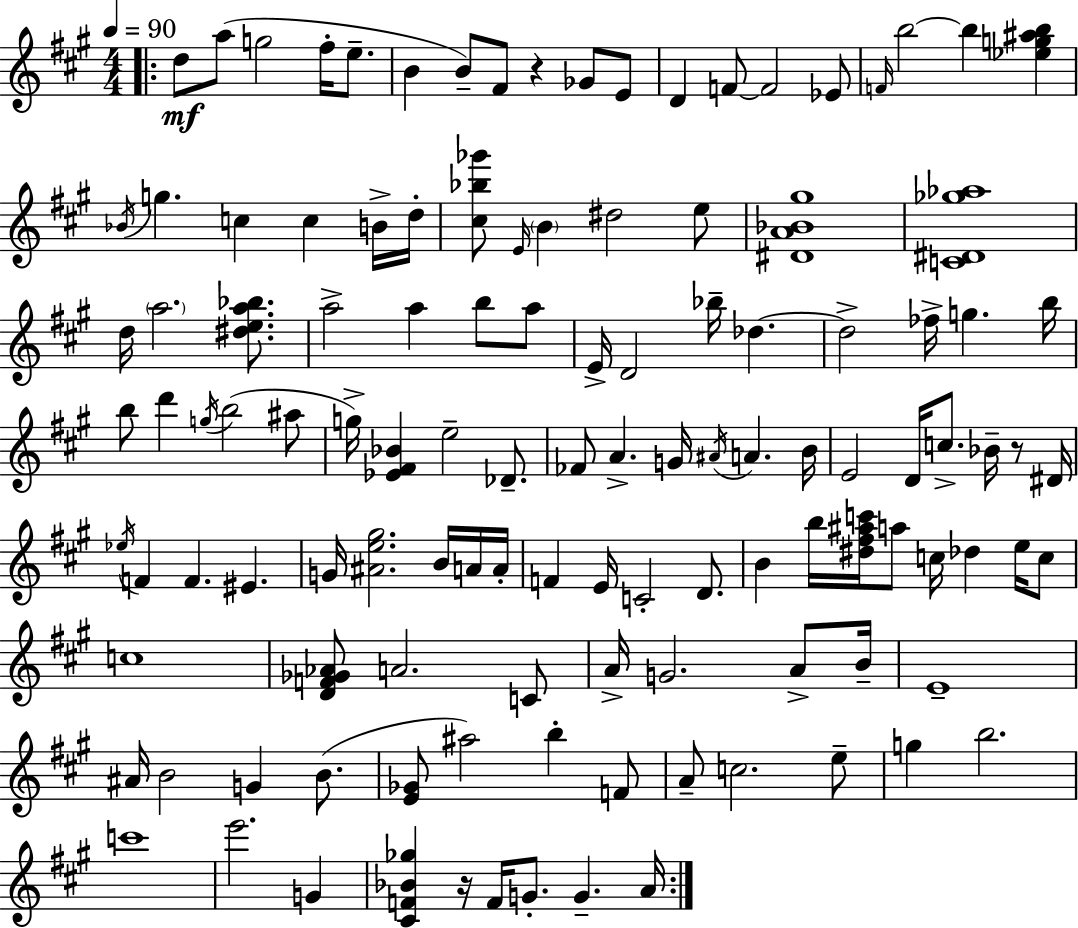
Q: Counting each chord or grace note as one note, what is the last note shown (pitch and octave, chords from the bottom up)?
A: A4